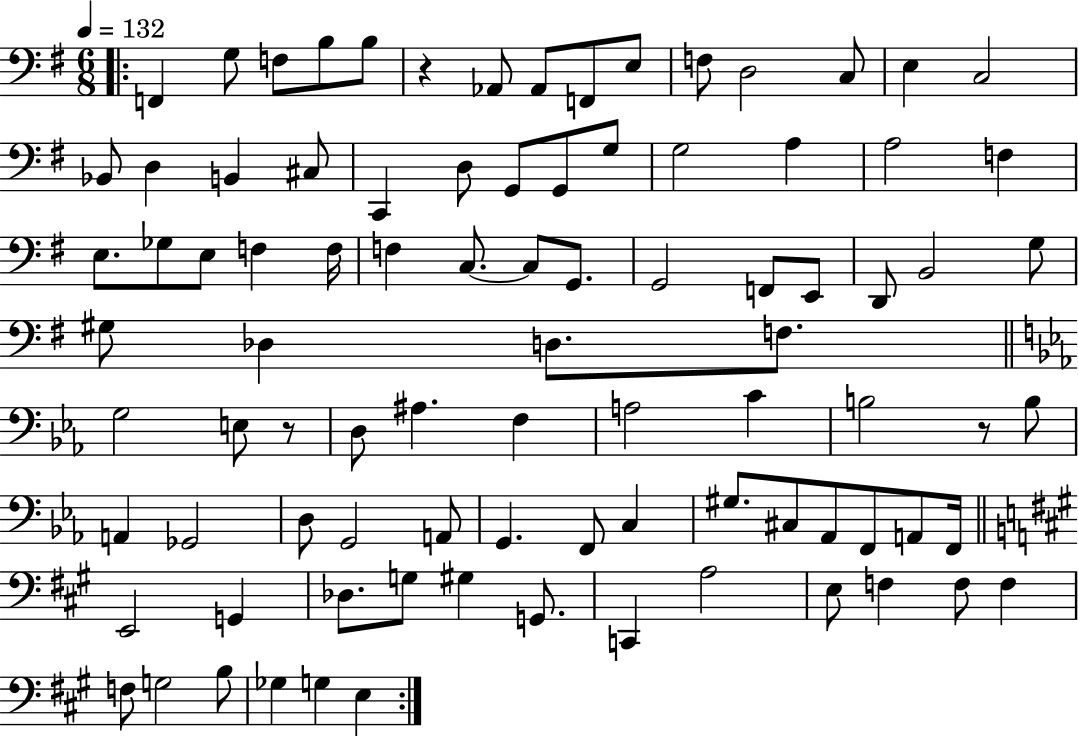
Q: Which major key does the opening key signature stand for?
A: G major